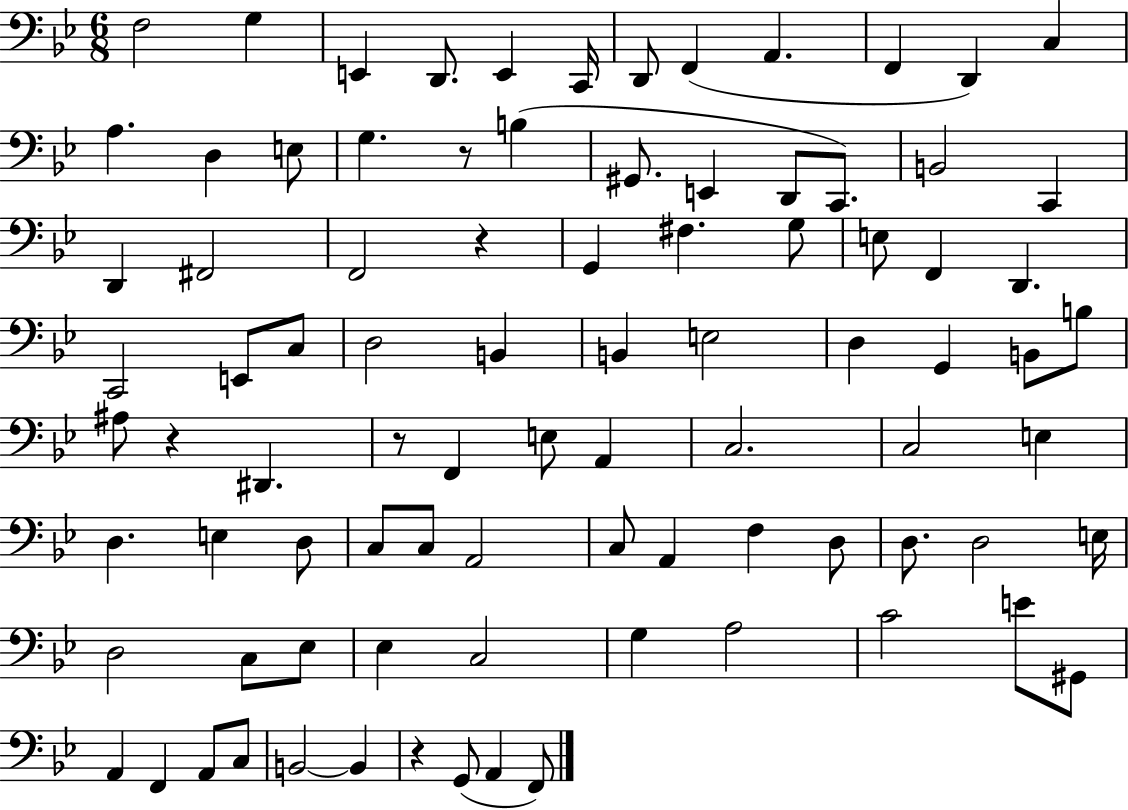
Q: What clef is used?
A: bass